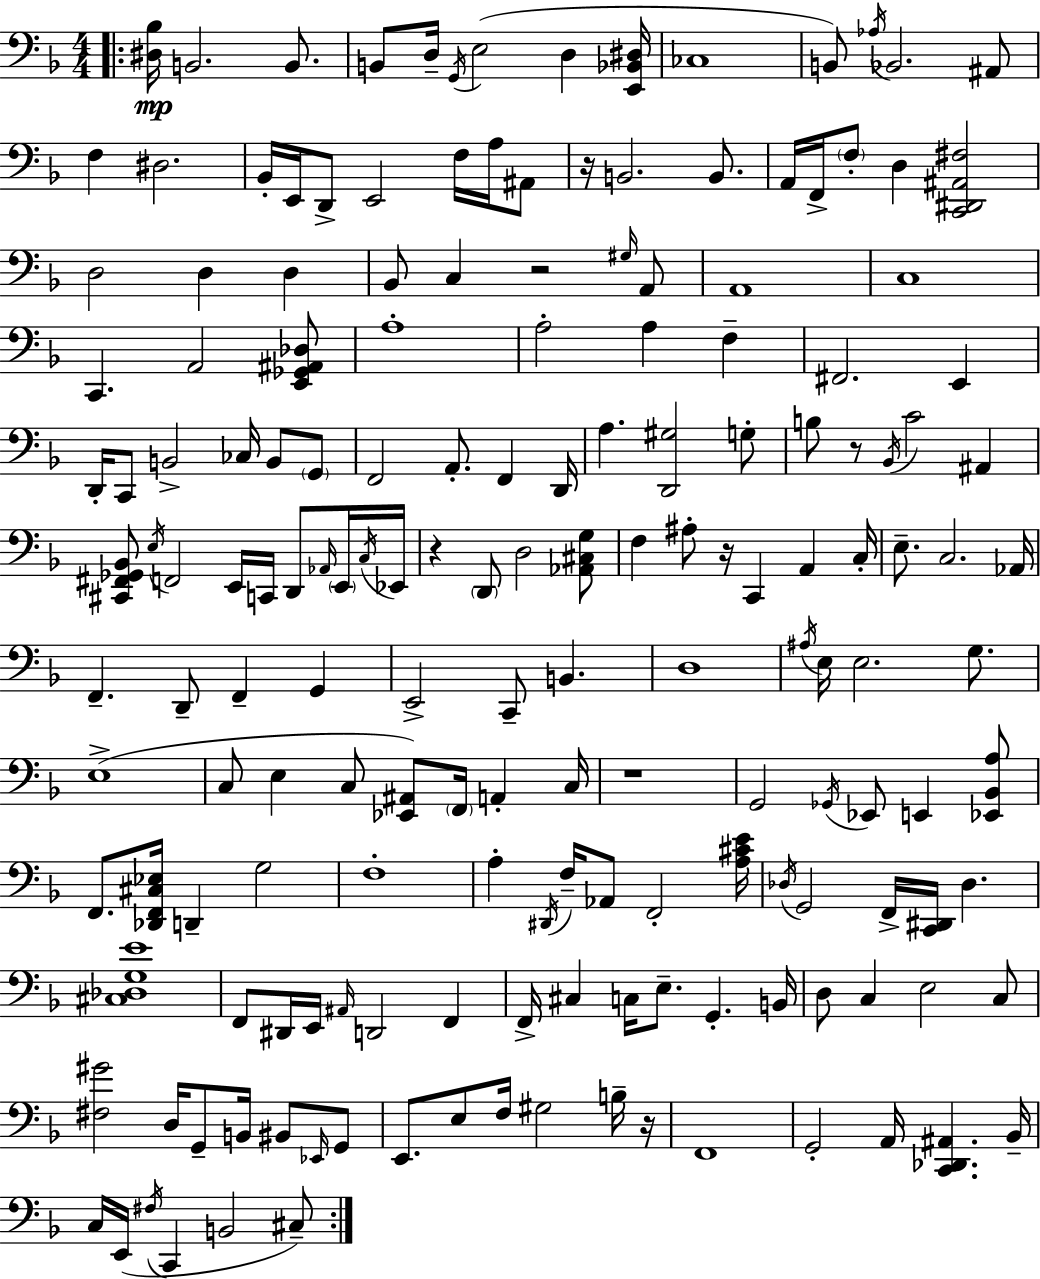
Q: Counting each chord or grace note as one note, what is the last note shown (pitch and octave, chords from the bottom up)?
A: C#3